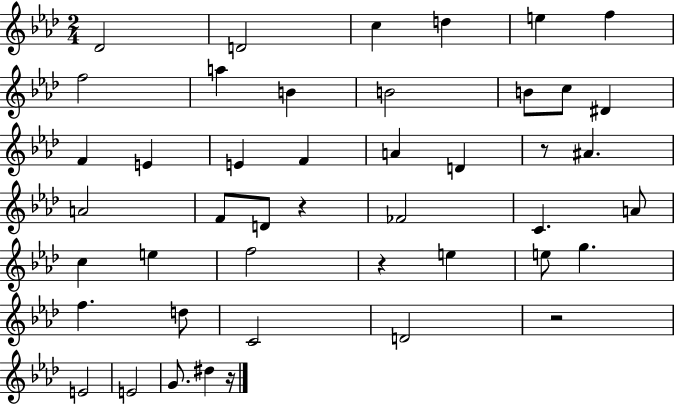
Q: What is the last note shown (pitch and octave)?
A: D#5